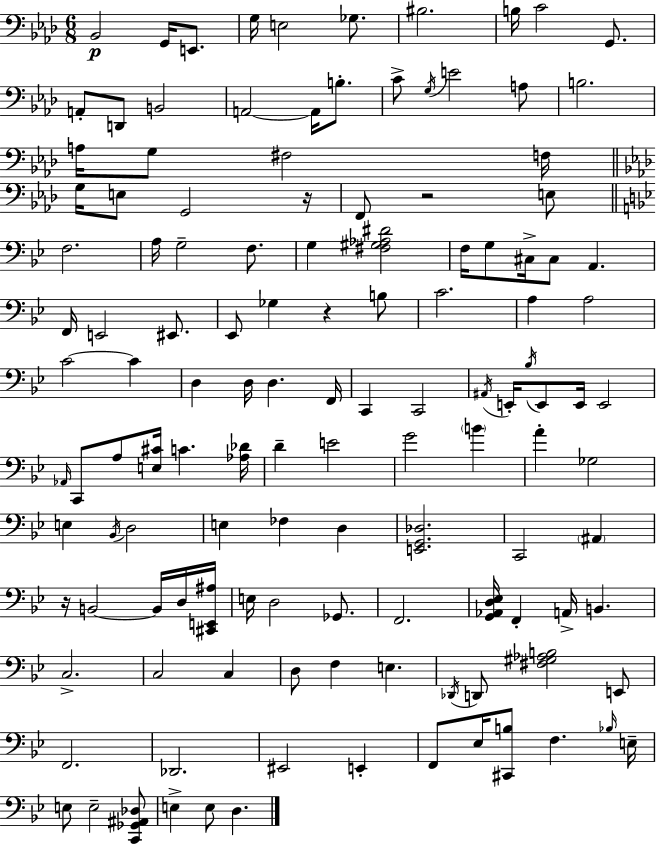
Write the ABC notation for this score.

X:1
T:
M:6/8
L:1/8
K:Fm clef=bass
!p!B,,4 G,,/2 =E,,3/2 | G,/2 =E,4 _G,3/2 | ^B,6 | =B,/2 C4 G,,3/2 |
.=A,, =D,, =B,,4 | =A,,4- =A,,/2 .=B,3/2 | !accent!C {/G,/2} =E4 =A, | =B,6 |
=A,/2 G, ^F,4 =F,/2 ||
K:Fm clef=bass
G,/2 =E, G,,4 z/2 | F,, z4 =E, ||
K:Gm clef=bass
F,6 | A,/2 !tenuto!G,4 F,3/2 | G,2 [^F,^G,_A,^D]4 | F,/2 G, !accent!^C,/2 ^C, A,,3 |
F,,/2 =E,,4 ^E,,3/2 | E,, _G,2 z2 =B, | C6 | A,2 A,4 |
C4- C2 | D,2 D,/2 D,3 F,,/2 | C,,2 C,,4 | {/^A,,/2} .=E,,/2 {/B,/2} =E,, =E,,/2 =E,,4 |
{_A,,/2} C,, =A, [=E,^C]/2 =C3 [_A,_D]/2 | !tenuto!D2 =E4 | G4 =B2 | .A2 _G,4 |
=E,2 {/B,,/2} D,4 | =E,2 _F,2 D,2 | [=E,,G,,_D,]6 | C,,4 ^A,,2 |
z/2 =B,,4- =B,,/2 D,/2 [^C,,=E,,^A,]/2 | =E,/2 D,4 _G,,3/2 | F,,6 | [G,,_A,,D,E,]/2 .F,,2 !accent!=A,,/2 =B,,3 |
!accent!C,6 | C,4 C,2 | D, F,2 =E,3 | {/_D,,/2} =D,, [^F,^G,_A,=B,]4 =E,, |
F,,6 | _D,,6 | ^E,,4 .=E,,2 | F,, E,/2 [^C,,=B,] F,3 {_B,/2} !tenuto!=E,/2 |
=E, !tenuto!=E,4 [C,,_G,,^A,,_D,] | !accent!=E,2 =E, D,3 |]